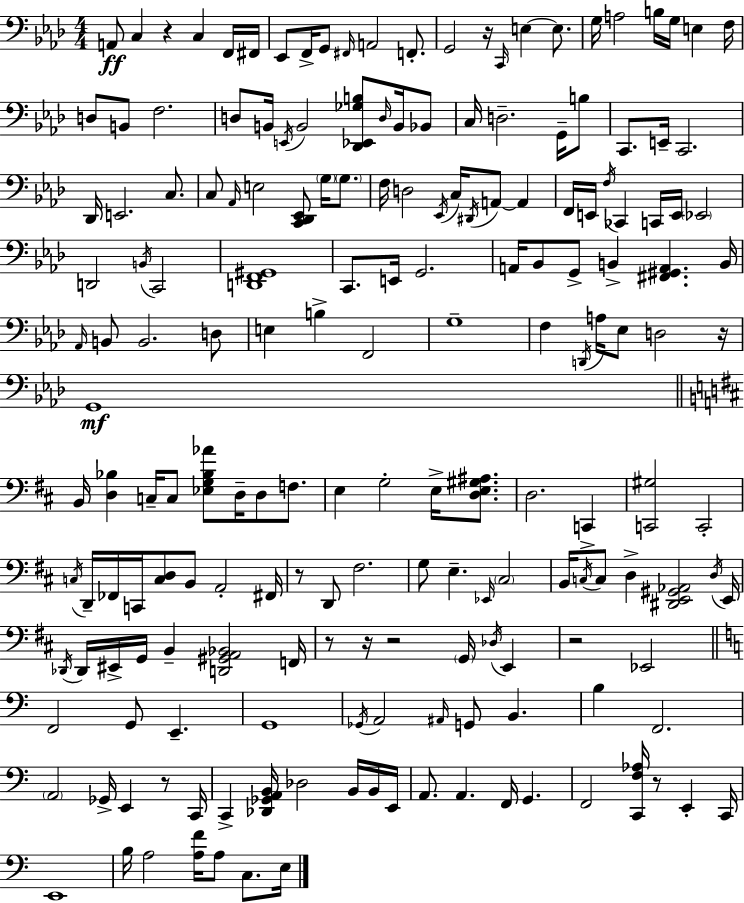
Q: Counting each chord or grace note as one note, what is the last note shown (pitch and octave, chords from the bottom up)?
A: E3